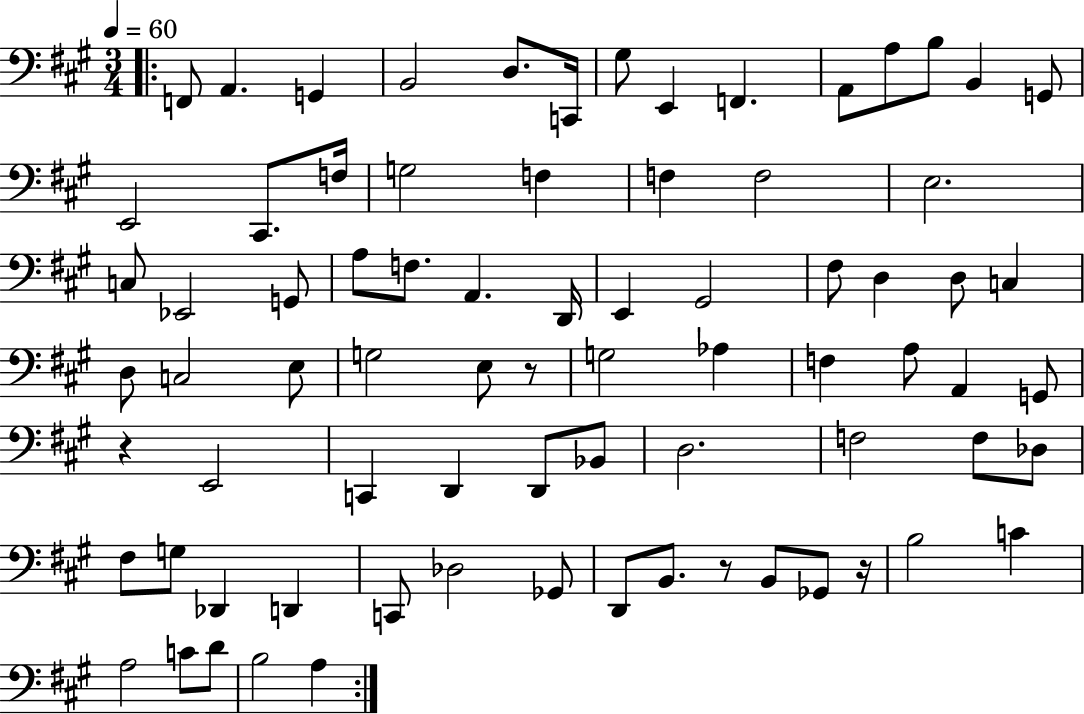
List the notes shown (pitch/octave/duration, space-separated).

F2/e A2/q. G2/q B2/h D3/e. C2/s G#3/e E2/q F2/q. A2/e A3/e B3/e B2/q G2/e E2/h C#2/e. F3/s G3/h F3/q F3/q F3/h E3/h. C3/e Eb2/h G2/e A3/e F3/e. A2/q. D2/s E2/q G#2/h F#3/e D3/q D3/e C3/q D3/e C3/h E3/e G3/h E3/e R/e G3/h Ab3/q F3/q A3/e A2/q G2/e R/q E2/h C2/q D2/q D2/e Bb2/e D3/h. F3/h F3/e Db3/e F#3/e G3/e Db2/q D2/q C2/e Db3/h Gb2/e D2/e B2/e. R/e B2/e Gb2/e R/s B3/h C4/q A3/h C4/e D4/e B3/h A3/q